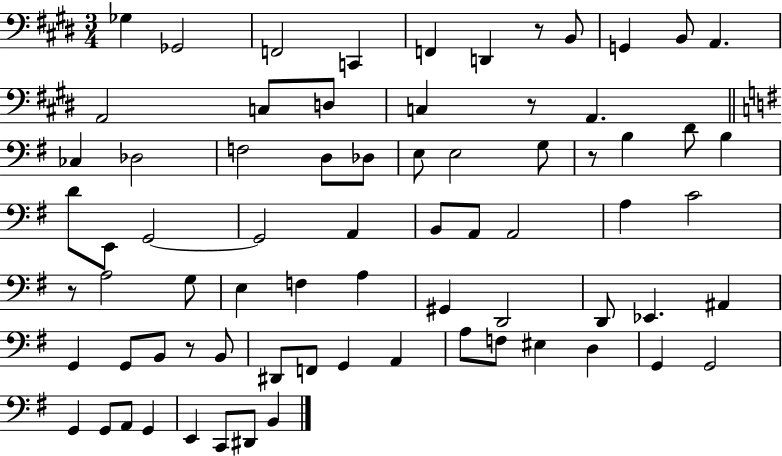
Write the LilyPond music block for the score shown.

{
  \clef bass
  \numericTimeSignature
  \time 3/4
  \key e \major
  ges4 ges,2 | f,2 c,4 | f,4 d,4 r8 b,8 | g,4 b,8 a,4. | \break a,2 c8 d8 | c4 r8 a,4. | \bar "||" \break \key g \major ces4 des2 | f2 d8 des8 | e8 e2 g8 | r8 b4 d'8 b4 | \break d'8 e,8 g,2~ | g,2 a,4 | b,8 a,8 a,2 | a4 c'2 | \break r8 a2 g8 | e4 f4 a4 | gis,4 d,2 | d,8 ees,4. ais,4 | \break g,4 g,8 b,8 r8 b,8 | dis,8 f,8 g,4 a,4 | a8 f8 eis4 d4 | g,4 g,2 | \break g,4 g,8 a,8 g,4 | e,4 c,8 dis,8 b,4 | \bar "|."
}